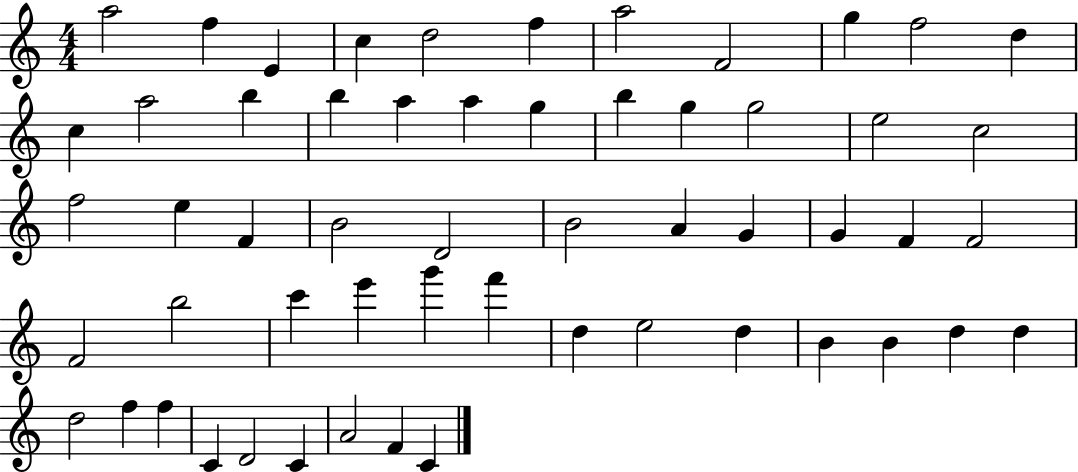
A5/h F5/q E4/q C5/q D5/h F5/q A5/h F4/h G5/q F5/h D5/q C5/q A5/h B5/q B5/q A5/q A5/q G5/q B5/q G5/q G5/h E5/h C5/h F5/h E5/q F4/q B4/h D4/h B4/h A4/q G4/q G4/q F4/q F4/h F4/h B5/h C6/q E6/q G6/q F6/q D5/q E5/h D5/q B4/q B4/q D5/q D5/q D5/h F5/q F5/q C4/q D4/h C4/q A4/h F4/q C4/q